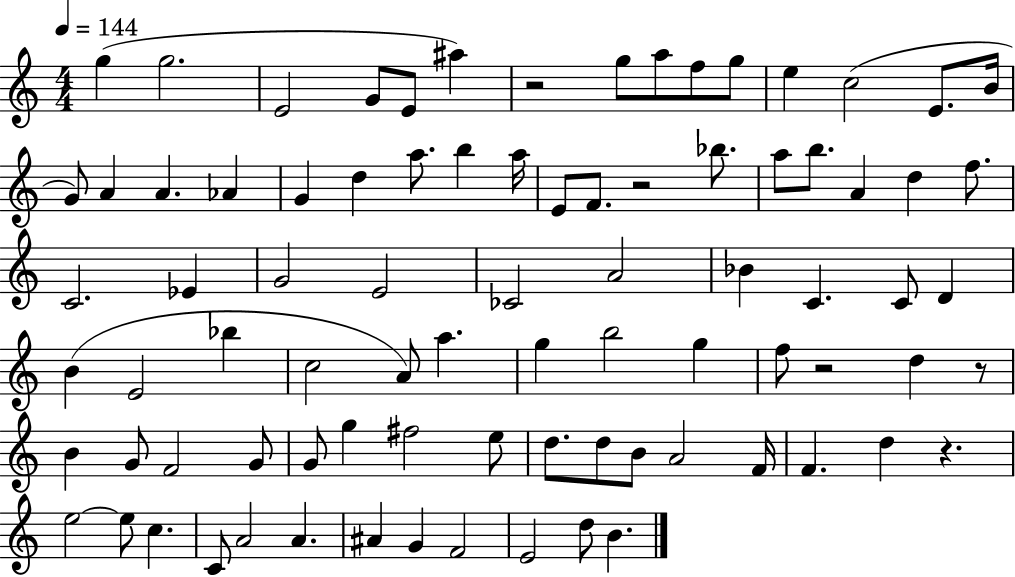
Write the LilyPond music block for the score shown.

{
  \clef treble
  \numericTimeSignature
  \time 4/4
  \key c \major
  \tempo 4 = 144
  g''4( g''2. | e'2 g'8 e'8 ais''4) | r2 g''8 a''8 f''8 g''8 | e''4 c''2( e'8. b'16 | \break g'8) a'4 a'4. aes'4 | g'4 d''4 a''8. b''4 a''16 | e'8 f'8. r2 bes''8. | a''8 b''8. a'4 d''4 f''8. | \break c'2. ees'4 | g'2 e'2 | ces'2 a'2 | bes'4 c'4. c'8 d'4 | \break b'4( e'2 bes''4 | c''2 a'8) a''4. | g''4 b''2 g''4 | f''8 r2 d''4 r8 | \break b'4 g'8 f'2 g'8 | g'8 g''4 fis''2 e''8 | d''8. d''8 b'8 a'2 f'16 | f'4. d''4 r4. | \break e''2~ e''8 c''4. | c'8 a'2 a'4. | ais'4 g'4 f'2 | e'2 d''8 b'4. | \break \bar "|."
}